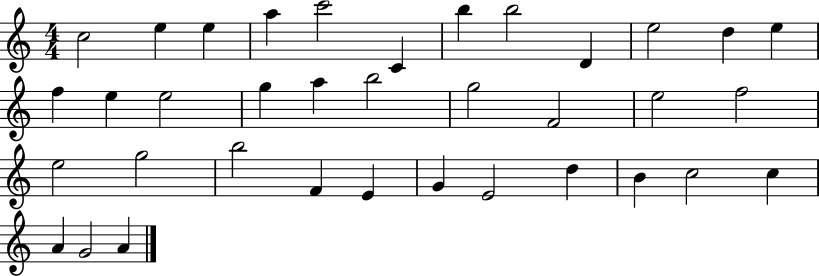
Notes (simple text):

C5/h E5/q E5/q A5/q C6/h C4/q B5/q B5/h D4/q E5/h D5/q E5/q F5/q E5/q E5/h G5/q A5/q B5/h G5/h F4/h E5/h F5/h E5/h G5/h B5/h F4/q E4/q G4/q E4/h D5/q B4/q C5/h C5/q A4/q G4/h A4/q